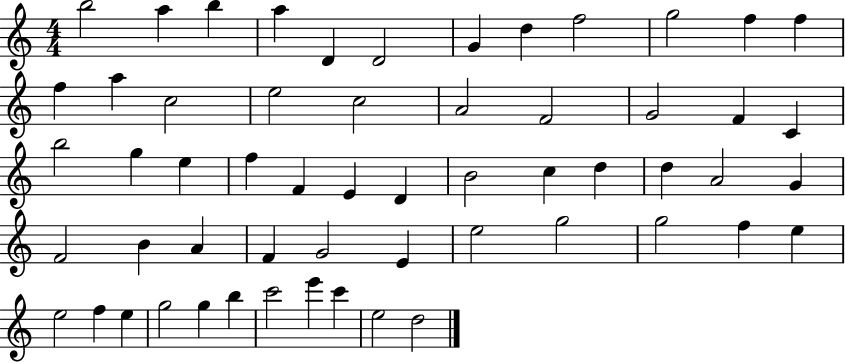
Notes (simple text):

B5/h A5/q B5/q A5/q D4/q D4/h G4/q D5/q F5/h G5/h F5/q F5/q F5/q A5/q C5/h E5/h C5/h A4/h F4/h G4/h F4/q C4/q B5/h G5/q E5/q F5/q F4/q E4/q D4/q B4/h C5/q D5/q D5/q A4/h G4/q F4/h B4/q A4/q F4/q G4/h E4/q E5/h G5/h G5/h F5/q E5/q E5/h F5/q E5/q G5/h G5/q B5/q C6/h E6/q C6/q E5/h D5/h